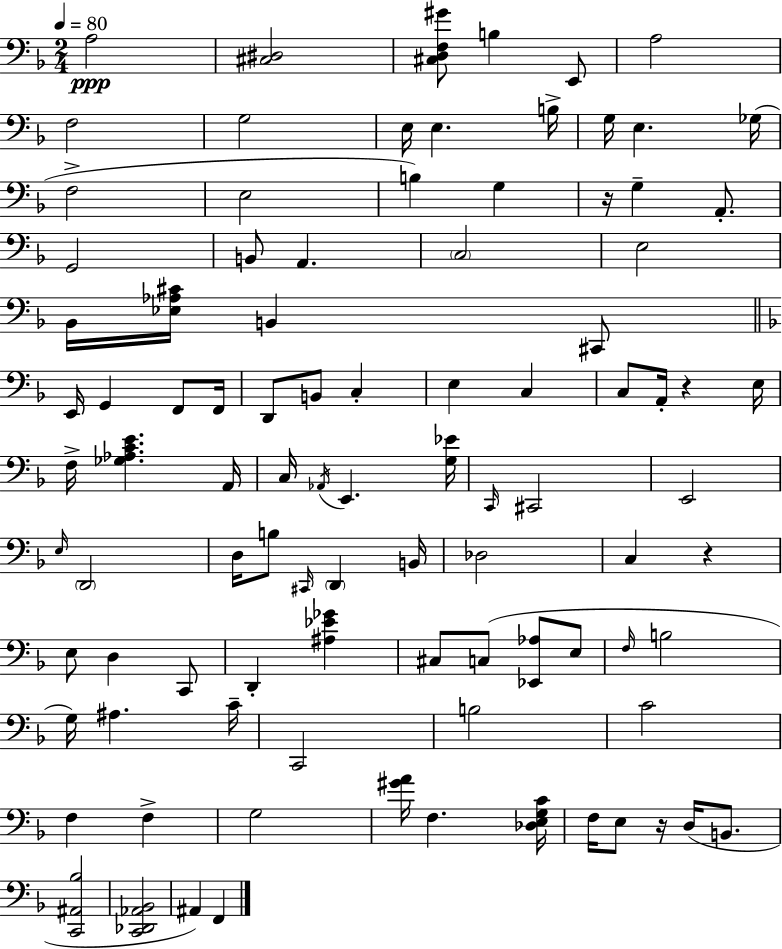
X:1
T:
M:2/4
L:1/8
Q:1/4=80
K:Dm clef=bass
!ppp!A,4 | [^C,^D,]4 | [^C,D,F,^G] =B,2 E,, | A,4 |
F,4 | G,4 | E,/2 E,3 !accent!=B,/2 | G,/2 E,3 (_G,/2 |
!accent!F,4 | E,4 | =B,2) G,2 | z/2 !tenuto!G,2 .A,,3/2 |
G,,4 | =B,, A,,3 | C,4 | E,4 |
B,,/2 [_E,_A,^C]/2 =B,,2 ^C,, ||
K:Dm clef=bass
E,,/2 G,,2 F,, F,,/2 | D,, =B,, .C,2 | E,2 C,2 | C, .A,,/2 z2 E,/2 |
!accent!F,/2 [_G,_A,CE]3 =A,,/2 | C,/2 {/_A,,/2} E,,3 [G,_E]/2 | {C,,/2} ^C,,4 | E,,4 |
{E,/2} D,,4 | D,/2 =B, {^C,,/2} D,,2 =B,,/2 | _D,4 | C,2 z2 |
E, D,2 C,, | .D,,2 [^A,_E_G]2 | ^C, (=C, [_E,,_A,] =E, | {F,/2} =B,4 |
G,/2) ^A,3 !tenuto!C/2 | C,,4 | =B,4 | C4 |
F,2 !accent!F,2 | G,4 | [^GA]/2 F,3 [_D,E,=G,C]/2 | F,/2 E, z/2 (D,/2 =B,,3/2 |
[C,,^A,,B,]4 | [C,,_D,,_A,,B,,]4 | ^A,,2) F,,2 |]